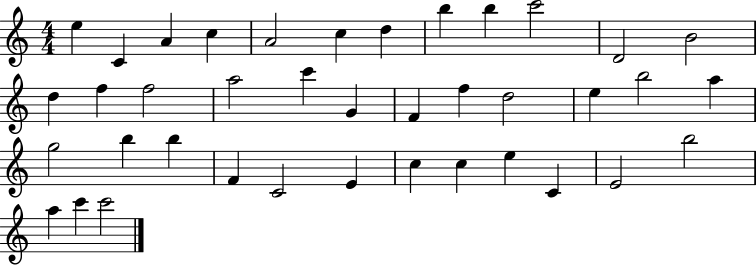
E5/q C4/q A4/q C5/q A4/h C5/q D5/q B5/q B5/q C6/h D4/h B4/h D5/q F5/q F5/h A5/h C6/q G4/q F4/q F5/q D5/h E5/q B5/h A5/q G5/h B5/q B5/q F4/q C4/h E4/q C5/q C5/q E5/q C4/q E4/h B5/h A5/q C6/q C6/h